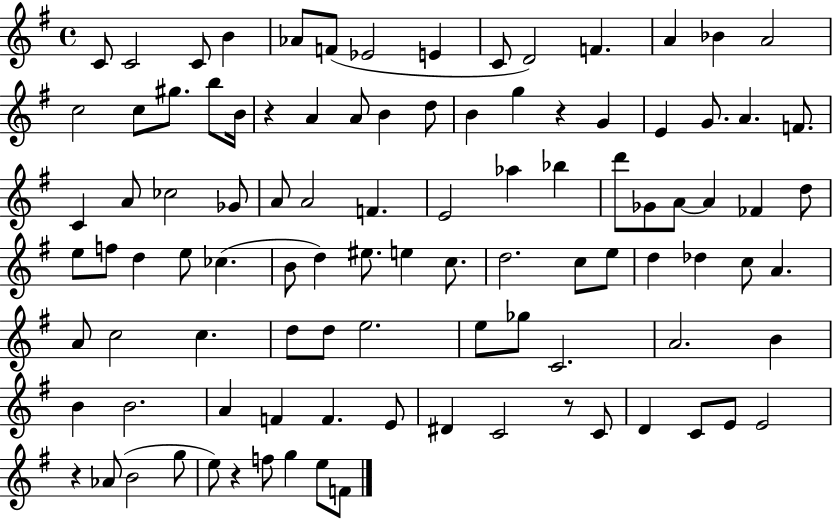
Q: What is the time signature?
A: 4/4